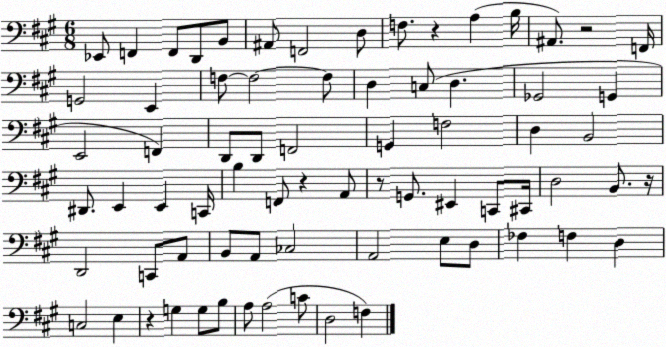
X:1
T:
M:6/8
L:1/8
K:A clef=bass
_E,, =F,,2 =F,, D,, B,, | ^A,, =F,,4 D, | =F,3/2 z2 (A,2 B,/2 | ^A,,3/2) z4 =F,,/2 |
=G,,4 E,,2 | =F,- =F,4- =F, | D,2 (=C, D,3 | _G,,4 =G,,2 |
E,,4 =F,,2) | D,, D,, =F,,4 | =G,,2 =F,4 | D,2 B,,4 |
^D,,3/2 E,,2 E,,2 =C,,/2 | B,2 =F,, z2 A,, | z =G,,3/2 ^E,,2 =C,, ^C,,/2 | D,4 B,,3/2 z/2 |
D,,4 =C,, A,, | B,, A,, _C,4 | A,,4 E, D, | _F,2 =F,2 D,2 |
=C,4 E,2 | z2 =G,2 =G, B, | A, (A,4 =C | D,4 =F,2) |]